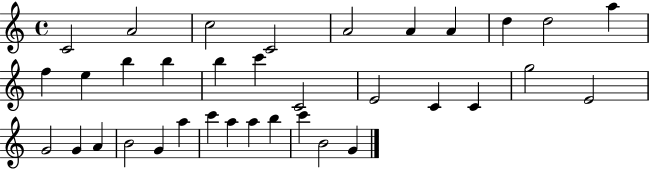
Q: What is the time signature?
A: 4/4